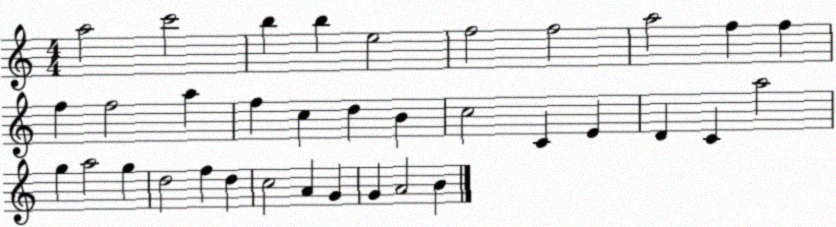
X:1
T:
M:4/4
L:1/8
K:C
a4 c'4 | b2 b2 e4 | f4 f4 | a4 f2 f2 |
f2 f4 a2 | f2 c2 d2 B2 | c4 C2 E2 | D2 C2 a4 |
g2 a4 g2 | d4 f2 d2 | c4 A2 G2 | G2 A4 B2 |]